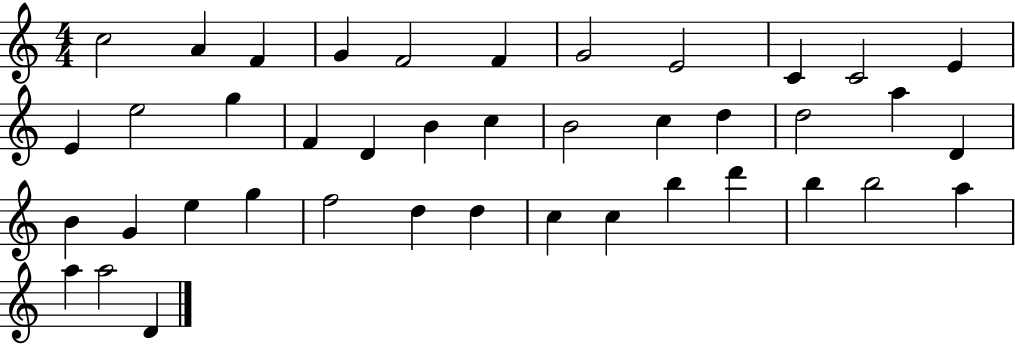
C5/h A4/q F4/q G4/q F4/h F4/q G4/h E4/h C4/q C4/h E4/q E4/q E5/h G5/q F4/q D4/q B4/q C5/q B4/h C5/q D5/q D5/h A5/q D4/q B4/q G4/q E5/q G5/q F5/h D5/q D5/q C5/q C5/q B5/q D6/q B5/q B5/h A5/q A5/q A5/h D4/q